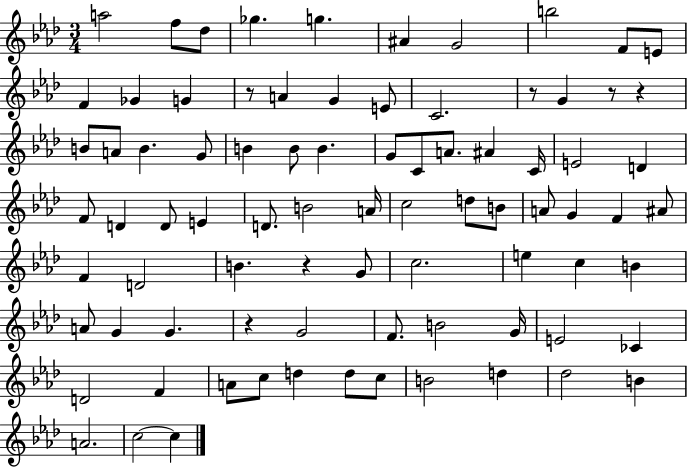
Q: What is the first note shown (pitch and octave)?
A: A5